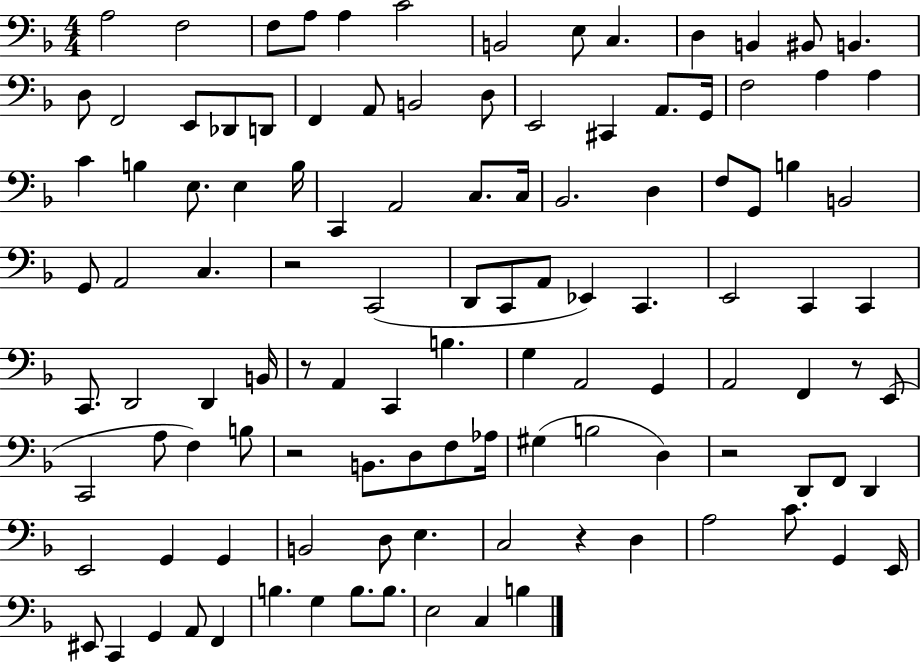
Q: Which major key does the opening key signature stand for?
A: F major